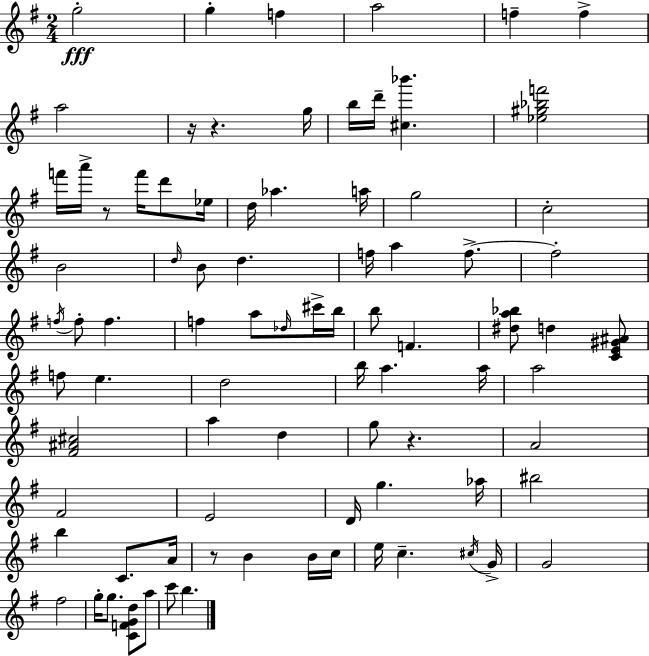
X:1
T:
M:2/4
L:1/8
K:G
!fff!.g4 | .g2 =f2 | a4 | !tenuto!=f2 !accent!=f2 |
a4 | z/2 z3 g/2 | b/2 !tenuto!d'/2 [^c_b']3 | [_e^g_b=f']4 |
=f'/2 !accent!a'/2 z =f'/2 d' _e/2 | d/2 _a3 =a/2 | g4 | .c4 |
B4 | {d/2} B d3 | =f/2 a2 !accent!=f3/2- | .=f4 |
{/=f/2} .=f =f3 | =f2 a {_d/2} !accent!^c'/2 b/2 | b =F3 | [^da_b] =d2 [CE^G^A] |
=f e3 | d4 | b/2 a3 a/2 | a4 |
[F^A^c]4 | a2 d2 | g z3 | A4 |
F4 | E4 | D/2 g3 _a/2 | ^b4 |
b2 C3/2 A/2 | z B2 B/2 c/2 | e/2 !tenuto!c3 {/^c/2} !accent!G/2 | G4 |
f4 | .g/2 g3/2 [C=FGd] a | c' b3 |]